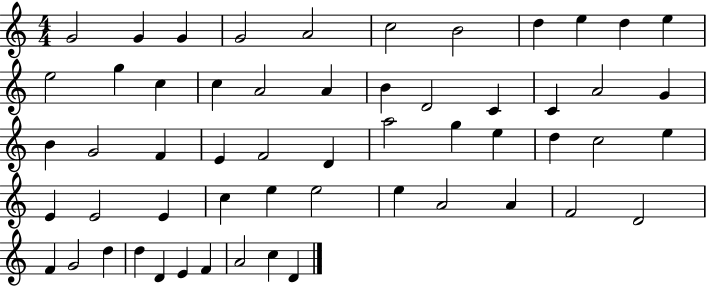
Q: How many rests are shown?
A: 0